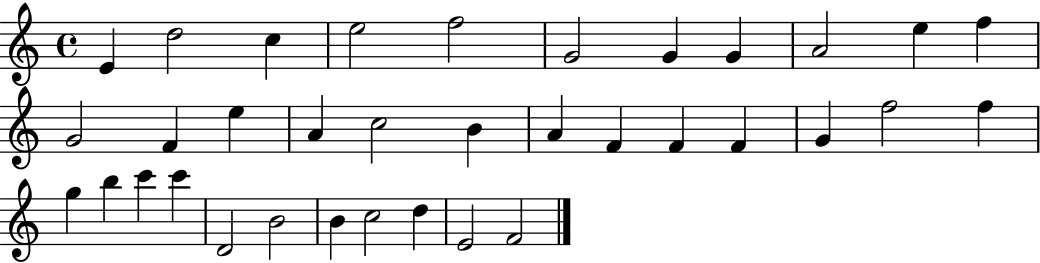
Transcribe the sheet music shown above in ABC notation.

X:1
T:
M:C
L:1/8
K:C
E2 d4 c2 | e4 f4 | G4 G2 G2 | A4 e2 f2 |
G4 F2 e2 | A2 c4 B2 | A2 F2 F2 F2 | G2 f4 f2 |
g2 b2 c'2 c'2 | D4 B4 | B2 c4 d2 | E4 F4 |]